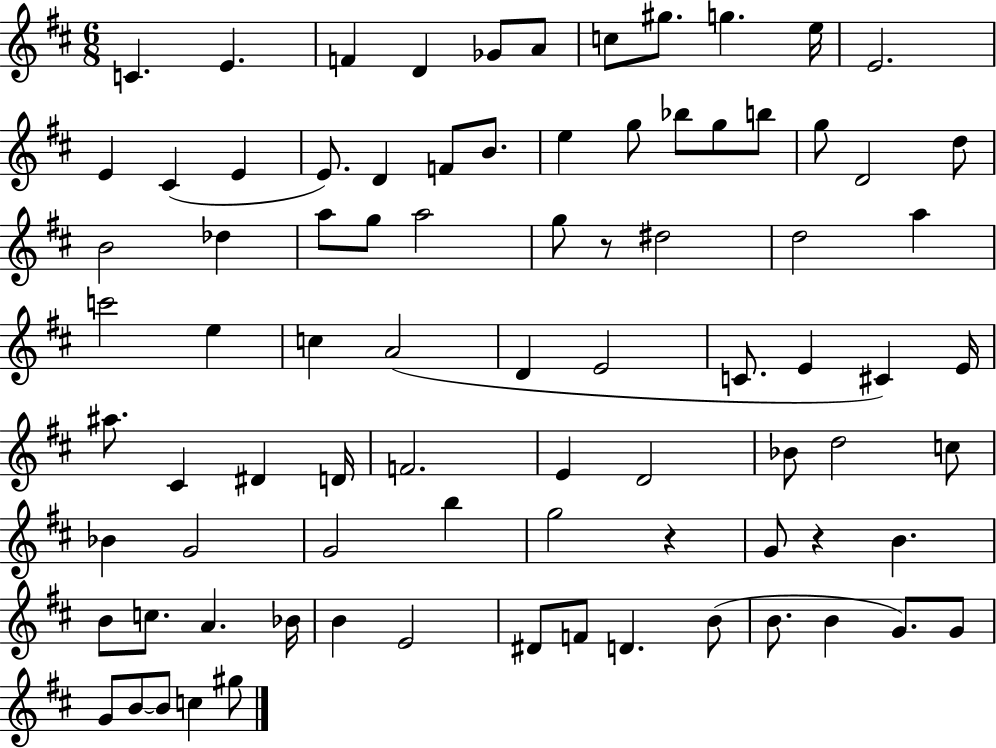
C4/q. E4/q. F4/q D4/q Gb4/e A4/e C5/e G#5/e. G5/q. E5/s E4/h. E4/q C#4/q E4/q E4/e. D4/q F4/e B4/e. E5/q G5/e Bb5/e G5/e B5/e G5/e D4/h D5/e B4/h Db5/q A5/e G5/e A5/h G5/e R/e D#5/h D5/h A5/q C6/h E5/q C5/q A4/h D4/q E4/h C4/e. E4/q C#4/q E4/s A#5/e. C#4/q D#4/q D4/s F4/h. E4/q D4/h Bb4/e D5/h C5/e Bb4/q G4/h G4/h B5/q G5/h R/q G4/e R/q B4/q. B4/e C5/e. A4/q. Bb4/s B4/q E4/h D#4/e F4/e D4/q. B4/e B4/e. B4/q G4/e. G4/e G4/e B4/e B4/e C5/q G#5/e